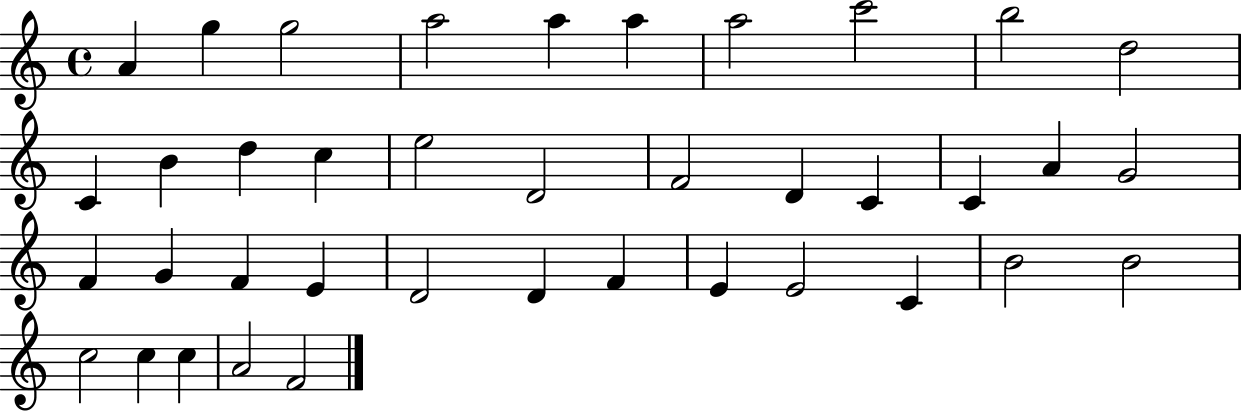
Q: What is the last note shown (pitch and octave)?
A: F4